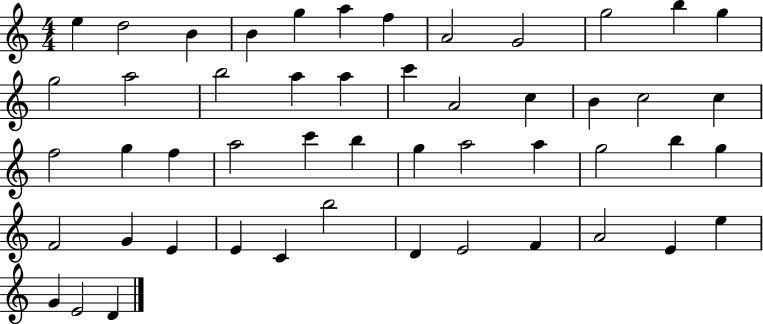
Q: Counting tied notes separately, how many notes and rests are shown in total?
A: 50